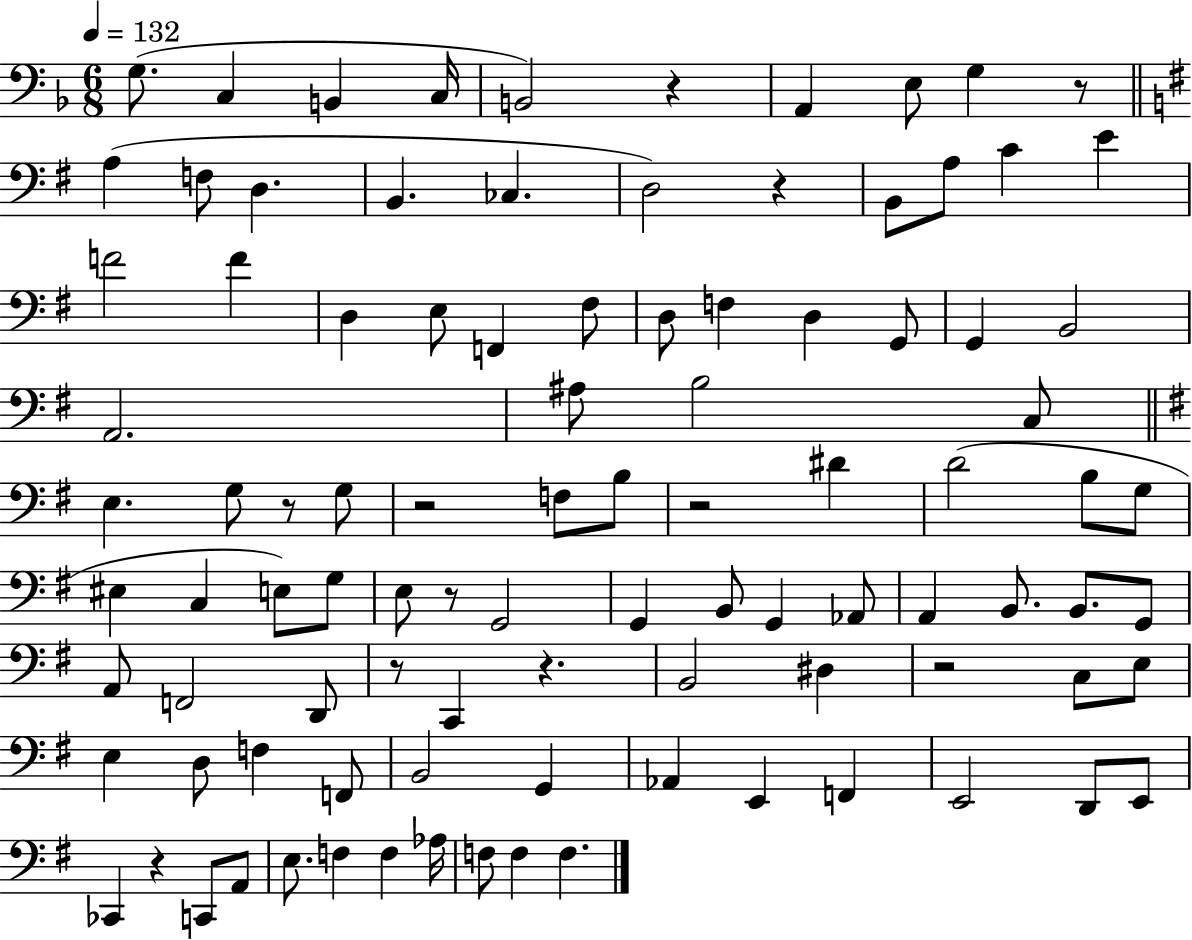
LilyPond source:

{
  \clef bass
  \numericTimeSignature
  \time 6/8
  \key f \major
  \tempo 4 = 132
  g8.( c4 b,4 c16 | b,2) r4 | a,4 e8 g4 r8 | \bar "||" \break \key g \major a4( f8 d4. | b,4. ces4. | d2) r4 | b,8 a8 c'4 e'4 | \break f'2 f'4 | d4 e8 f,4 fis8 | d8 f4 d4 g,8 | g,4 b,2 | \break a,2. | ais8 b2 c8 | \bar "||" \break \key g \major e4. g8 r8 g8 | r2 f8 b8 | r2 dis'4 | d'2( b8 g8 | \break eis4 c4 e8) g8 | e8 r8 g,2 | g,4 b,8 g,4 aes,8 | a,4 b,8. b,8. g,8 | \break a,8 f,2 d,8 | r8 c,4 r4. | b,2 dis4 | r2 c8 e8 | \break e4 d8 f4 f,8 | b,2 g,4 | aes,4 e,4 f,4 | e,2 d,8 e,8 | \break ces,4 r4 c,8 a,8 | e8. f4 f4 aes16 | f8 f4 f4. | \bar "|."
}